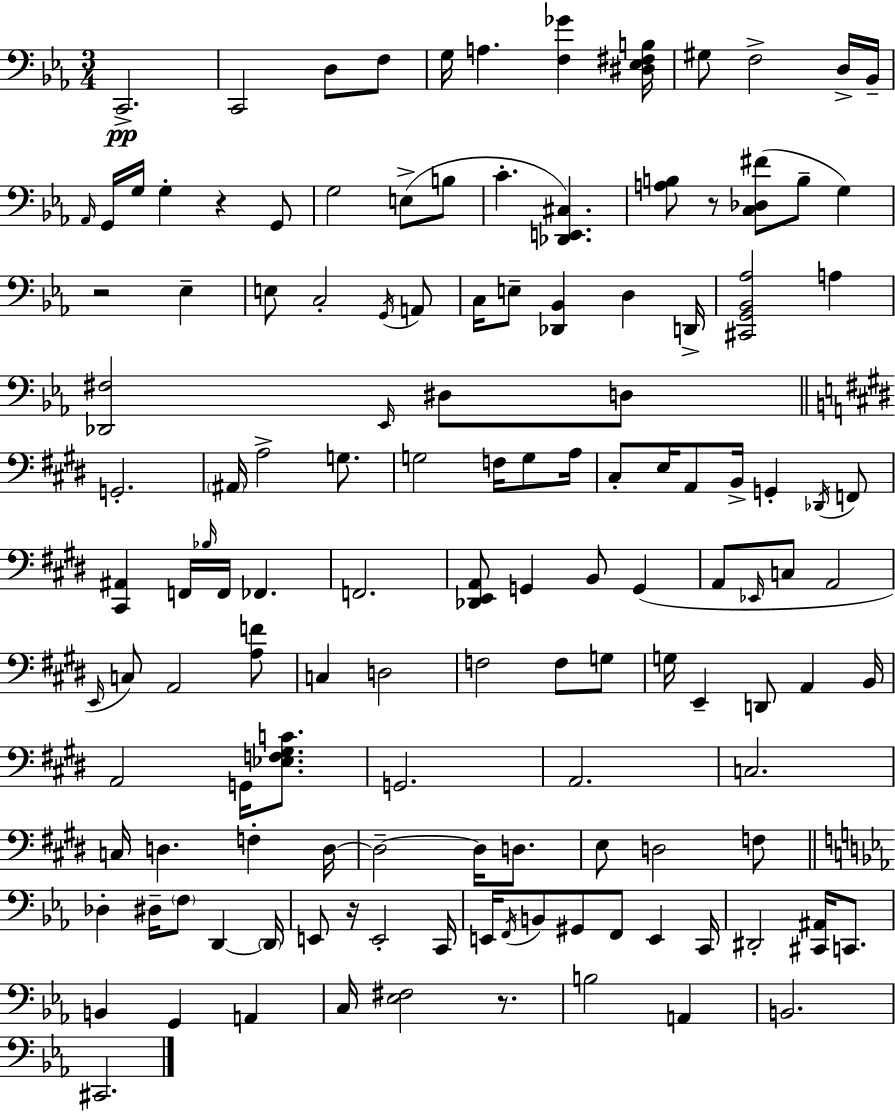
C2/h. C2/h D3/e F3/e G3/s A3/q. [F3,Gb4]/q [D#3,Eb3,F#3,B3]/s G#3/e F3/h D3/s Bb2/s {Ab2/s} G2/s G3/s G3/q R/q G2/e G3/h E3/e B3/e C4/q. [Db2,E2,C#3]/q. [A3,B3]/e R/e [C3,Db3,F#4]/e B3/e G3/q R/h Eb3/q E3/e C3/h {G2/s} A2/e C3/s E3/e [Db2,Bb2]/q D3/q D2/s [C#2,G2,Bb2,Ab3]/h A3/q [Db2,F#3]/h {Eb2/s} D#3/e D3/e G2/h. A#2/s A3/h G3/e. G3/h F3/s G3/e A3/s C#3/e E3/s A2/e B2/s G2/q {Db2/s} F2/e [C#2,A#2]/q F2/s {Bb3/s} F2/s Fb2/q. F2/h. [Db2,E2,A2]/e G2/q B2/e G2/q A2/e {Eb2/s} C3/e A2/h {E2/s} C3/e A2/h [A3,F4]/e C3/q D3/h F3/h F3/e G3/e G3/s E2/q D2/e A2/q B2/s A2/h G2/s [Eb3,F3,G#3,C4]/e. G2/h. A2/h. C3/h. C3/s D3/q. F3/q D3/s D3/h D3/s D3/e. E3/e D3/h F3/e Db3/q D#3/s F3/e D2/q D2/s E2/e R/s E2/h C2/s E2/s {F2/s} B2/e G#2/e F2/e E2/q C2/s D#2/h [C#2,A#2]/s C2/e. B2/q G2/q A2/q C3/s [Eb3,F#3]/h R/e. B3/h A2/q B2/h. C#2/h.